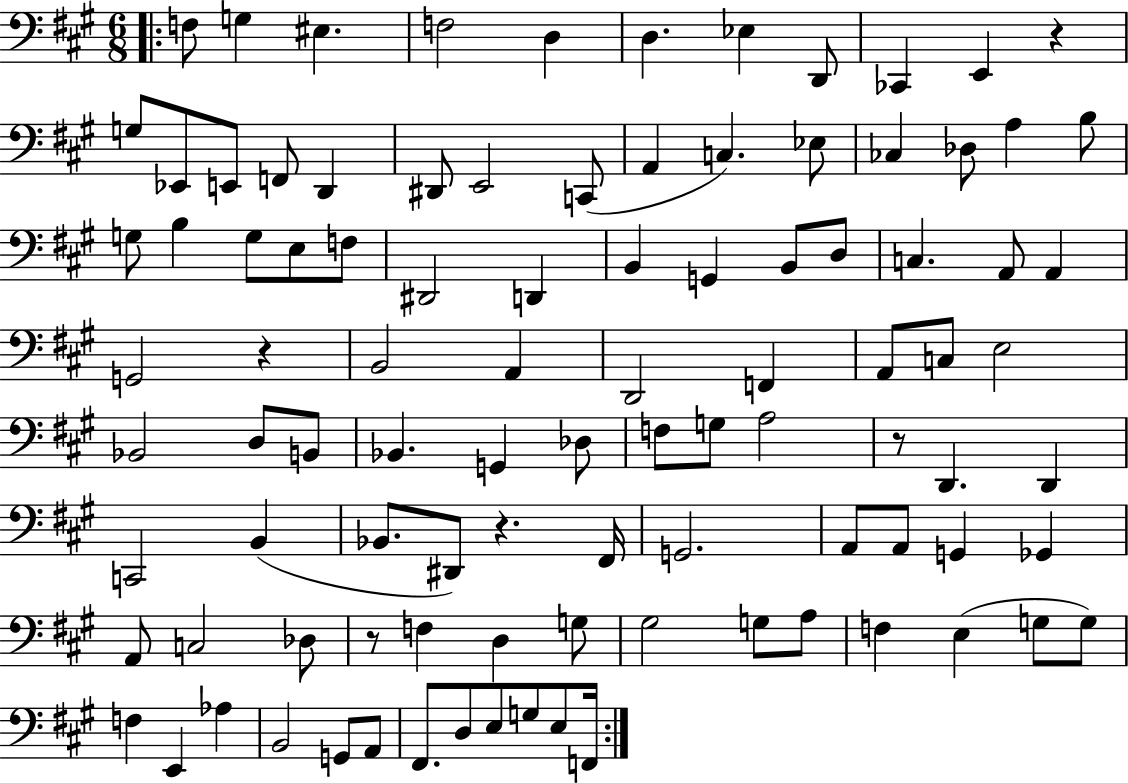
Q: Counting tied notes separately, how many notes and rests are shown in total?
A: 98